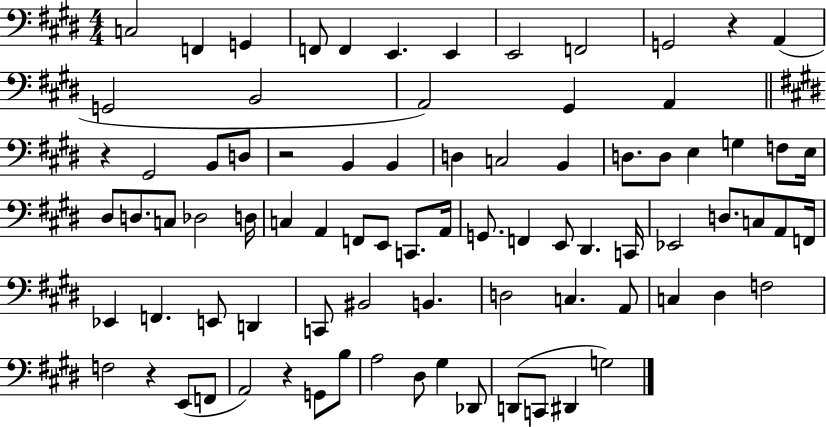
C3/h F2/q G2/q F2/e F2/q E2/q. E2/q E2/h F2/h G2/h R/q A2/q G2/h B2/h A2/h G#2/q A2/q R/q G#2/h B2/e D3/e R/h B2/q B2/q D3/q C3/h B2/q D3/e. D3/e E3/q G3/q F3/e E3/s D#3/e D3/e. C3/e Db3/h D3/s C3/q A2/q F2/e E2/e C2/e. A2/s G2/e. F2/q E2/e D#2/q. C2/s Eb2/h D3/e. C3/e A2/e F2/s Eb2/q F2/q. E2/e D2/q C2/e B#2/h B2/q. D3/h C3/q. A2/e C3/q D#3/q F3/h F3/h R/q E2/e F2/e A2/h R/q G2/e B3/e A3/h D#3/e G#3/q Db2/e D2/e C2/e D#2/q G3/h